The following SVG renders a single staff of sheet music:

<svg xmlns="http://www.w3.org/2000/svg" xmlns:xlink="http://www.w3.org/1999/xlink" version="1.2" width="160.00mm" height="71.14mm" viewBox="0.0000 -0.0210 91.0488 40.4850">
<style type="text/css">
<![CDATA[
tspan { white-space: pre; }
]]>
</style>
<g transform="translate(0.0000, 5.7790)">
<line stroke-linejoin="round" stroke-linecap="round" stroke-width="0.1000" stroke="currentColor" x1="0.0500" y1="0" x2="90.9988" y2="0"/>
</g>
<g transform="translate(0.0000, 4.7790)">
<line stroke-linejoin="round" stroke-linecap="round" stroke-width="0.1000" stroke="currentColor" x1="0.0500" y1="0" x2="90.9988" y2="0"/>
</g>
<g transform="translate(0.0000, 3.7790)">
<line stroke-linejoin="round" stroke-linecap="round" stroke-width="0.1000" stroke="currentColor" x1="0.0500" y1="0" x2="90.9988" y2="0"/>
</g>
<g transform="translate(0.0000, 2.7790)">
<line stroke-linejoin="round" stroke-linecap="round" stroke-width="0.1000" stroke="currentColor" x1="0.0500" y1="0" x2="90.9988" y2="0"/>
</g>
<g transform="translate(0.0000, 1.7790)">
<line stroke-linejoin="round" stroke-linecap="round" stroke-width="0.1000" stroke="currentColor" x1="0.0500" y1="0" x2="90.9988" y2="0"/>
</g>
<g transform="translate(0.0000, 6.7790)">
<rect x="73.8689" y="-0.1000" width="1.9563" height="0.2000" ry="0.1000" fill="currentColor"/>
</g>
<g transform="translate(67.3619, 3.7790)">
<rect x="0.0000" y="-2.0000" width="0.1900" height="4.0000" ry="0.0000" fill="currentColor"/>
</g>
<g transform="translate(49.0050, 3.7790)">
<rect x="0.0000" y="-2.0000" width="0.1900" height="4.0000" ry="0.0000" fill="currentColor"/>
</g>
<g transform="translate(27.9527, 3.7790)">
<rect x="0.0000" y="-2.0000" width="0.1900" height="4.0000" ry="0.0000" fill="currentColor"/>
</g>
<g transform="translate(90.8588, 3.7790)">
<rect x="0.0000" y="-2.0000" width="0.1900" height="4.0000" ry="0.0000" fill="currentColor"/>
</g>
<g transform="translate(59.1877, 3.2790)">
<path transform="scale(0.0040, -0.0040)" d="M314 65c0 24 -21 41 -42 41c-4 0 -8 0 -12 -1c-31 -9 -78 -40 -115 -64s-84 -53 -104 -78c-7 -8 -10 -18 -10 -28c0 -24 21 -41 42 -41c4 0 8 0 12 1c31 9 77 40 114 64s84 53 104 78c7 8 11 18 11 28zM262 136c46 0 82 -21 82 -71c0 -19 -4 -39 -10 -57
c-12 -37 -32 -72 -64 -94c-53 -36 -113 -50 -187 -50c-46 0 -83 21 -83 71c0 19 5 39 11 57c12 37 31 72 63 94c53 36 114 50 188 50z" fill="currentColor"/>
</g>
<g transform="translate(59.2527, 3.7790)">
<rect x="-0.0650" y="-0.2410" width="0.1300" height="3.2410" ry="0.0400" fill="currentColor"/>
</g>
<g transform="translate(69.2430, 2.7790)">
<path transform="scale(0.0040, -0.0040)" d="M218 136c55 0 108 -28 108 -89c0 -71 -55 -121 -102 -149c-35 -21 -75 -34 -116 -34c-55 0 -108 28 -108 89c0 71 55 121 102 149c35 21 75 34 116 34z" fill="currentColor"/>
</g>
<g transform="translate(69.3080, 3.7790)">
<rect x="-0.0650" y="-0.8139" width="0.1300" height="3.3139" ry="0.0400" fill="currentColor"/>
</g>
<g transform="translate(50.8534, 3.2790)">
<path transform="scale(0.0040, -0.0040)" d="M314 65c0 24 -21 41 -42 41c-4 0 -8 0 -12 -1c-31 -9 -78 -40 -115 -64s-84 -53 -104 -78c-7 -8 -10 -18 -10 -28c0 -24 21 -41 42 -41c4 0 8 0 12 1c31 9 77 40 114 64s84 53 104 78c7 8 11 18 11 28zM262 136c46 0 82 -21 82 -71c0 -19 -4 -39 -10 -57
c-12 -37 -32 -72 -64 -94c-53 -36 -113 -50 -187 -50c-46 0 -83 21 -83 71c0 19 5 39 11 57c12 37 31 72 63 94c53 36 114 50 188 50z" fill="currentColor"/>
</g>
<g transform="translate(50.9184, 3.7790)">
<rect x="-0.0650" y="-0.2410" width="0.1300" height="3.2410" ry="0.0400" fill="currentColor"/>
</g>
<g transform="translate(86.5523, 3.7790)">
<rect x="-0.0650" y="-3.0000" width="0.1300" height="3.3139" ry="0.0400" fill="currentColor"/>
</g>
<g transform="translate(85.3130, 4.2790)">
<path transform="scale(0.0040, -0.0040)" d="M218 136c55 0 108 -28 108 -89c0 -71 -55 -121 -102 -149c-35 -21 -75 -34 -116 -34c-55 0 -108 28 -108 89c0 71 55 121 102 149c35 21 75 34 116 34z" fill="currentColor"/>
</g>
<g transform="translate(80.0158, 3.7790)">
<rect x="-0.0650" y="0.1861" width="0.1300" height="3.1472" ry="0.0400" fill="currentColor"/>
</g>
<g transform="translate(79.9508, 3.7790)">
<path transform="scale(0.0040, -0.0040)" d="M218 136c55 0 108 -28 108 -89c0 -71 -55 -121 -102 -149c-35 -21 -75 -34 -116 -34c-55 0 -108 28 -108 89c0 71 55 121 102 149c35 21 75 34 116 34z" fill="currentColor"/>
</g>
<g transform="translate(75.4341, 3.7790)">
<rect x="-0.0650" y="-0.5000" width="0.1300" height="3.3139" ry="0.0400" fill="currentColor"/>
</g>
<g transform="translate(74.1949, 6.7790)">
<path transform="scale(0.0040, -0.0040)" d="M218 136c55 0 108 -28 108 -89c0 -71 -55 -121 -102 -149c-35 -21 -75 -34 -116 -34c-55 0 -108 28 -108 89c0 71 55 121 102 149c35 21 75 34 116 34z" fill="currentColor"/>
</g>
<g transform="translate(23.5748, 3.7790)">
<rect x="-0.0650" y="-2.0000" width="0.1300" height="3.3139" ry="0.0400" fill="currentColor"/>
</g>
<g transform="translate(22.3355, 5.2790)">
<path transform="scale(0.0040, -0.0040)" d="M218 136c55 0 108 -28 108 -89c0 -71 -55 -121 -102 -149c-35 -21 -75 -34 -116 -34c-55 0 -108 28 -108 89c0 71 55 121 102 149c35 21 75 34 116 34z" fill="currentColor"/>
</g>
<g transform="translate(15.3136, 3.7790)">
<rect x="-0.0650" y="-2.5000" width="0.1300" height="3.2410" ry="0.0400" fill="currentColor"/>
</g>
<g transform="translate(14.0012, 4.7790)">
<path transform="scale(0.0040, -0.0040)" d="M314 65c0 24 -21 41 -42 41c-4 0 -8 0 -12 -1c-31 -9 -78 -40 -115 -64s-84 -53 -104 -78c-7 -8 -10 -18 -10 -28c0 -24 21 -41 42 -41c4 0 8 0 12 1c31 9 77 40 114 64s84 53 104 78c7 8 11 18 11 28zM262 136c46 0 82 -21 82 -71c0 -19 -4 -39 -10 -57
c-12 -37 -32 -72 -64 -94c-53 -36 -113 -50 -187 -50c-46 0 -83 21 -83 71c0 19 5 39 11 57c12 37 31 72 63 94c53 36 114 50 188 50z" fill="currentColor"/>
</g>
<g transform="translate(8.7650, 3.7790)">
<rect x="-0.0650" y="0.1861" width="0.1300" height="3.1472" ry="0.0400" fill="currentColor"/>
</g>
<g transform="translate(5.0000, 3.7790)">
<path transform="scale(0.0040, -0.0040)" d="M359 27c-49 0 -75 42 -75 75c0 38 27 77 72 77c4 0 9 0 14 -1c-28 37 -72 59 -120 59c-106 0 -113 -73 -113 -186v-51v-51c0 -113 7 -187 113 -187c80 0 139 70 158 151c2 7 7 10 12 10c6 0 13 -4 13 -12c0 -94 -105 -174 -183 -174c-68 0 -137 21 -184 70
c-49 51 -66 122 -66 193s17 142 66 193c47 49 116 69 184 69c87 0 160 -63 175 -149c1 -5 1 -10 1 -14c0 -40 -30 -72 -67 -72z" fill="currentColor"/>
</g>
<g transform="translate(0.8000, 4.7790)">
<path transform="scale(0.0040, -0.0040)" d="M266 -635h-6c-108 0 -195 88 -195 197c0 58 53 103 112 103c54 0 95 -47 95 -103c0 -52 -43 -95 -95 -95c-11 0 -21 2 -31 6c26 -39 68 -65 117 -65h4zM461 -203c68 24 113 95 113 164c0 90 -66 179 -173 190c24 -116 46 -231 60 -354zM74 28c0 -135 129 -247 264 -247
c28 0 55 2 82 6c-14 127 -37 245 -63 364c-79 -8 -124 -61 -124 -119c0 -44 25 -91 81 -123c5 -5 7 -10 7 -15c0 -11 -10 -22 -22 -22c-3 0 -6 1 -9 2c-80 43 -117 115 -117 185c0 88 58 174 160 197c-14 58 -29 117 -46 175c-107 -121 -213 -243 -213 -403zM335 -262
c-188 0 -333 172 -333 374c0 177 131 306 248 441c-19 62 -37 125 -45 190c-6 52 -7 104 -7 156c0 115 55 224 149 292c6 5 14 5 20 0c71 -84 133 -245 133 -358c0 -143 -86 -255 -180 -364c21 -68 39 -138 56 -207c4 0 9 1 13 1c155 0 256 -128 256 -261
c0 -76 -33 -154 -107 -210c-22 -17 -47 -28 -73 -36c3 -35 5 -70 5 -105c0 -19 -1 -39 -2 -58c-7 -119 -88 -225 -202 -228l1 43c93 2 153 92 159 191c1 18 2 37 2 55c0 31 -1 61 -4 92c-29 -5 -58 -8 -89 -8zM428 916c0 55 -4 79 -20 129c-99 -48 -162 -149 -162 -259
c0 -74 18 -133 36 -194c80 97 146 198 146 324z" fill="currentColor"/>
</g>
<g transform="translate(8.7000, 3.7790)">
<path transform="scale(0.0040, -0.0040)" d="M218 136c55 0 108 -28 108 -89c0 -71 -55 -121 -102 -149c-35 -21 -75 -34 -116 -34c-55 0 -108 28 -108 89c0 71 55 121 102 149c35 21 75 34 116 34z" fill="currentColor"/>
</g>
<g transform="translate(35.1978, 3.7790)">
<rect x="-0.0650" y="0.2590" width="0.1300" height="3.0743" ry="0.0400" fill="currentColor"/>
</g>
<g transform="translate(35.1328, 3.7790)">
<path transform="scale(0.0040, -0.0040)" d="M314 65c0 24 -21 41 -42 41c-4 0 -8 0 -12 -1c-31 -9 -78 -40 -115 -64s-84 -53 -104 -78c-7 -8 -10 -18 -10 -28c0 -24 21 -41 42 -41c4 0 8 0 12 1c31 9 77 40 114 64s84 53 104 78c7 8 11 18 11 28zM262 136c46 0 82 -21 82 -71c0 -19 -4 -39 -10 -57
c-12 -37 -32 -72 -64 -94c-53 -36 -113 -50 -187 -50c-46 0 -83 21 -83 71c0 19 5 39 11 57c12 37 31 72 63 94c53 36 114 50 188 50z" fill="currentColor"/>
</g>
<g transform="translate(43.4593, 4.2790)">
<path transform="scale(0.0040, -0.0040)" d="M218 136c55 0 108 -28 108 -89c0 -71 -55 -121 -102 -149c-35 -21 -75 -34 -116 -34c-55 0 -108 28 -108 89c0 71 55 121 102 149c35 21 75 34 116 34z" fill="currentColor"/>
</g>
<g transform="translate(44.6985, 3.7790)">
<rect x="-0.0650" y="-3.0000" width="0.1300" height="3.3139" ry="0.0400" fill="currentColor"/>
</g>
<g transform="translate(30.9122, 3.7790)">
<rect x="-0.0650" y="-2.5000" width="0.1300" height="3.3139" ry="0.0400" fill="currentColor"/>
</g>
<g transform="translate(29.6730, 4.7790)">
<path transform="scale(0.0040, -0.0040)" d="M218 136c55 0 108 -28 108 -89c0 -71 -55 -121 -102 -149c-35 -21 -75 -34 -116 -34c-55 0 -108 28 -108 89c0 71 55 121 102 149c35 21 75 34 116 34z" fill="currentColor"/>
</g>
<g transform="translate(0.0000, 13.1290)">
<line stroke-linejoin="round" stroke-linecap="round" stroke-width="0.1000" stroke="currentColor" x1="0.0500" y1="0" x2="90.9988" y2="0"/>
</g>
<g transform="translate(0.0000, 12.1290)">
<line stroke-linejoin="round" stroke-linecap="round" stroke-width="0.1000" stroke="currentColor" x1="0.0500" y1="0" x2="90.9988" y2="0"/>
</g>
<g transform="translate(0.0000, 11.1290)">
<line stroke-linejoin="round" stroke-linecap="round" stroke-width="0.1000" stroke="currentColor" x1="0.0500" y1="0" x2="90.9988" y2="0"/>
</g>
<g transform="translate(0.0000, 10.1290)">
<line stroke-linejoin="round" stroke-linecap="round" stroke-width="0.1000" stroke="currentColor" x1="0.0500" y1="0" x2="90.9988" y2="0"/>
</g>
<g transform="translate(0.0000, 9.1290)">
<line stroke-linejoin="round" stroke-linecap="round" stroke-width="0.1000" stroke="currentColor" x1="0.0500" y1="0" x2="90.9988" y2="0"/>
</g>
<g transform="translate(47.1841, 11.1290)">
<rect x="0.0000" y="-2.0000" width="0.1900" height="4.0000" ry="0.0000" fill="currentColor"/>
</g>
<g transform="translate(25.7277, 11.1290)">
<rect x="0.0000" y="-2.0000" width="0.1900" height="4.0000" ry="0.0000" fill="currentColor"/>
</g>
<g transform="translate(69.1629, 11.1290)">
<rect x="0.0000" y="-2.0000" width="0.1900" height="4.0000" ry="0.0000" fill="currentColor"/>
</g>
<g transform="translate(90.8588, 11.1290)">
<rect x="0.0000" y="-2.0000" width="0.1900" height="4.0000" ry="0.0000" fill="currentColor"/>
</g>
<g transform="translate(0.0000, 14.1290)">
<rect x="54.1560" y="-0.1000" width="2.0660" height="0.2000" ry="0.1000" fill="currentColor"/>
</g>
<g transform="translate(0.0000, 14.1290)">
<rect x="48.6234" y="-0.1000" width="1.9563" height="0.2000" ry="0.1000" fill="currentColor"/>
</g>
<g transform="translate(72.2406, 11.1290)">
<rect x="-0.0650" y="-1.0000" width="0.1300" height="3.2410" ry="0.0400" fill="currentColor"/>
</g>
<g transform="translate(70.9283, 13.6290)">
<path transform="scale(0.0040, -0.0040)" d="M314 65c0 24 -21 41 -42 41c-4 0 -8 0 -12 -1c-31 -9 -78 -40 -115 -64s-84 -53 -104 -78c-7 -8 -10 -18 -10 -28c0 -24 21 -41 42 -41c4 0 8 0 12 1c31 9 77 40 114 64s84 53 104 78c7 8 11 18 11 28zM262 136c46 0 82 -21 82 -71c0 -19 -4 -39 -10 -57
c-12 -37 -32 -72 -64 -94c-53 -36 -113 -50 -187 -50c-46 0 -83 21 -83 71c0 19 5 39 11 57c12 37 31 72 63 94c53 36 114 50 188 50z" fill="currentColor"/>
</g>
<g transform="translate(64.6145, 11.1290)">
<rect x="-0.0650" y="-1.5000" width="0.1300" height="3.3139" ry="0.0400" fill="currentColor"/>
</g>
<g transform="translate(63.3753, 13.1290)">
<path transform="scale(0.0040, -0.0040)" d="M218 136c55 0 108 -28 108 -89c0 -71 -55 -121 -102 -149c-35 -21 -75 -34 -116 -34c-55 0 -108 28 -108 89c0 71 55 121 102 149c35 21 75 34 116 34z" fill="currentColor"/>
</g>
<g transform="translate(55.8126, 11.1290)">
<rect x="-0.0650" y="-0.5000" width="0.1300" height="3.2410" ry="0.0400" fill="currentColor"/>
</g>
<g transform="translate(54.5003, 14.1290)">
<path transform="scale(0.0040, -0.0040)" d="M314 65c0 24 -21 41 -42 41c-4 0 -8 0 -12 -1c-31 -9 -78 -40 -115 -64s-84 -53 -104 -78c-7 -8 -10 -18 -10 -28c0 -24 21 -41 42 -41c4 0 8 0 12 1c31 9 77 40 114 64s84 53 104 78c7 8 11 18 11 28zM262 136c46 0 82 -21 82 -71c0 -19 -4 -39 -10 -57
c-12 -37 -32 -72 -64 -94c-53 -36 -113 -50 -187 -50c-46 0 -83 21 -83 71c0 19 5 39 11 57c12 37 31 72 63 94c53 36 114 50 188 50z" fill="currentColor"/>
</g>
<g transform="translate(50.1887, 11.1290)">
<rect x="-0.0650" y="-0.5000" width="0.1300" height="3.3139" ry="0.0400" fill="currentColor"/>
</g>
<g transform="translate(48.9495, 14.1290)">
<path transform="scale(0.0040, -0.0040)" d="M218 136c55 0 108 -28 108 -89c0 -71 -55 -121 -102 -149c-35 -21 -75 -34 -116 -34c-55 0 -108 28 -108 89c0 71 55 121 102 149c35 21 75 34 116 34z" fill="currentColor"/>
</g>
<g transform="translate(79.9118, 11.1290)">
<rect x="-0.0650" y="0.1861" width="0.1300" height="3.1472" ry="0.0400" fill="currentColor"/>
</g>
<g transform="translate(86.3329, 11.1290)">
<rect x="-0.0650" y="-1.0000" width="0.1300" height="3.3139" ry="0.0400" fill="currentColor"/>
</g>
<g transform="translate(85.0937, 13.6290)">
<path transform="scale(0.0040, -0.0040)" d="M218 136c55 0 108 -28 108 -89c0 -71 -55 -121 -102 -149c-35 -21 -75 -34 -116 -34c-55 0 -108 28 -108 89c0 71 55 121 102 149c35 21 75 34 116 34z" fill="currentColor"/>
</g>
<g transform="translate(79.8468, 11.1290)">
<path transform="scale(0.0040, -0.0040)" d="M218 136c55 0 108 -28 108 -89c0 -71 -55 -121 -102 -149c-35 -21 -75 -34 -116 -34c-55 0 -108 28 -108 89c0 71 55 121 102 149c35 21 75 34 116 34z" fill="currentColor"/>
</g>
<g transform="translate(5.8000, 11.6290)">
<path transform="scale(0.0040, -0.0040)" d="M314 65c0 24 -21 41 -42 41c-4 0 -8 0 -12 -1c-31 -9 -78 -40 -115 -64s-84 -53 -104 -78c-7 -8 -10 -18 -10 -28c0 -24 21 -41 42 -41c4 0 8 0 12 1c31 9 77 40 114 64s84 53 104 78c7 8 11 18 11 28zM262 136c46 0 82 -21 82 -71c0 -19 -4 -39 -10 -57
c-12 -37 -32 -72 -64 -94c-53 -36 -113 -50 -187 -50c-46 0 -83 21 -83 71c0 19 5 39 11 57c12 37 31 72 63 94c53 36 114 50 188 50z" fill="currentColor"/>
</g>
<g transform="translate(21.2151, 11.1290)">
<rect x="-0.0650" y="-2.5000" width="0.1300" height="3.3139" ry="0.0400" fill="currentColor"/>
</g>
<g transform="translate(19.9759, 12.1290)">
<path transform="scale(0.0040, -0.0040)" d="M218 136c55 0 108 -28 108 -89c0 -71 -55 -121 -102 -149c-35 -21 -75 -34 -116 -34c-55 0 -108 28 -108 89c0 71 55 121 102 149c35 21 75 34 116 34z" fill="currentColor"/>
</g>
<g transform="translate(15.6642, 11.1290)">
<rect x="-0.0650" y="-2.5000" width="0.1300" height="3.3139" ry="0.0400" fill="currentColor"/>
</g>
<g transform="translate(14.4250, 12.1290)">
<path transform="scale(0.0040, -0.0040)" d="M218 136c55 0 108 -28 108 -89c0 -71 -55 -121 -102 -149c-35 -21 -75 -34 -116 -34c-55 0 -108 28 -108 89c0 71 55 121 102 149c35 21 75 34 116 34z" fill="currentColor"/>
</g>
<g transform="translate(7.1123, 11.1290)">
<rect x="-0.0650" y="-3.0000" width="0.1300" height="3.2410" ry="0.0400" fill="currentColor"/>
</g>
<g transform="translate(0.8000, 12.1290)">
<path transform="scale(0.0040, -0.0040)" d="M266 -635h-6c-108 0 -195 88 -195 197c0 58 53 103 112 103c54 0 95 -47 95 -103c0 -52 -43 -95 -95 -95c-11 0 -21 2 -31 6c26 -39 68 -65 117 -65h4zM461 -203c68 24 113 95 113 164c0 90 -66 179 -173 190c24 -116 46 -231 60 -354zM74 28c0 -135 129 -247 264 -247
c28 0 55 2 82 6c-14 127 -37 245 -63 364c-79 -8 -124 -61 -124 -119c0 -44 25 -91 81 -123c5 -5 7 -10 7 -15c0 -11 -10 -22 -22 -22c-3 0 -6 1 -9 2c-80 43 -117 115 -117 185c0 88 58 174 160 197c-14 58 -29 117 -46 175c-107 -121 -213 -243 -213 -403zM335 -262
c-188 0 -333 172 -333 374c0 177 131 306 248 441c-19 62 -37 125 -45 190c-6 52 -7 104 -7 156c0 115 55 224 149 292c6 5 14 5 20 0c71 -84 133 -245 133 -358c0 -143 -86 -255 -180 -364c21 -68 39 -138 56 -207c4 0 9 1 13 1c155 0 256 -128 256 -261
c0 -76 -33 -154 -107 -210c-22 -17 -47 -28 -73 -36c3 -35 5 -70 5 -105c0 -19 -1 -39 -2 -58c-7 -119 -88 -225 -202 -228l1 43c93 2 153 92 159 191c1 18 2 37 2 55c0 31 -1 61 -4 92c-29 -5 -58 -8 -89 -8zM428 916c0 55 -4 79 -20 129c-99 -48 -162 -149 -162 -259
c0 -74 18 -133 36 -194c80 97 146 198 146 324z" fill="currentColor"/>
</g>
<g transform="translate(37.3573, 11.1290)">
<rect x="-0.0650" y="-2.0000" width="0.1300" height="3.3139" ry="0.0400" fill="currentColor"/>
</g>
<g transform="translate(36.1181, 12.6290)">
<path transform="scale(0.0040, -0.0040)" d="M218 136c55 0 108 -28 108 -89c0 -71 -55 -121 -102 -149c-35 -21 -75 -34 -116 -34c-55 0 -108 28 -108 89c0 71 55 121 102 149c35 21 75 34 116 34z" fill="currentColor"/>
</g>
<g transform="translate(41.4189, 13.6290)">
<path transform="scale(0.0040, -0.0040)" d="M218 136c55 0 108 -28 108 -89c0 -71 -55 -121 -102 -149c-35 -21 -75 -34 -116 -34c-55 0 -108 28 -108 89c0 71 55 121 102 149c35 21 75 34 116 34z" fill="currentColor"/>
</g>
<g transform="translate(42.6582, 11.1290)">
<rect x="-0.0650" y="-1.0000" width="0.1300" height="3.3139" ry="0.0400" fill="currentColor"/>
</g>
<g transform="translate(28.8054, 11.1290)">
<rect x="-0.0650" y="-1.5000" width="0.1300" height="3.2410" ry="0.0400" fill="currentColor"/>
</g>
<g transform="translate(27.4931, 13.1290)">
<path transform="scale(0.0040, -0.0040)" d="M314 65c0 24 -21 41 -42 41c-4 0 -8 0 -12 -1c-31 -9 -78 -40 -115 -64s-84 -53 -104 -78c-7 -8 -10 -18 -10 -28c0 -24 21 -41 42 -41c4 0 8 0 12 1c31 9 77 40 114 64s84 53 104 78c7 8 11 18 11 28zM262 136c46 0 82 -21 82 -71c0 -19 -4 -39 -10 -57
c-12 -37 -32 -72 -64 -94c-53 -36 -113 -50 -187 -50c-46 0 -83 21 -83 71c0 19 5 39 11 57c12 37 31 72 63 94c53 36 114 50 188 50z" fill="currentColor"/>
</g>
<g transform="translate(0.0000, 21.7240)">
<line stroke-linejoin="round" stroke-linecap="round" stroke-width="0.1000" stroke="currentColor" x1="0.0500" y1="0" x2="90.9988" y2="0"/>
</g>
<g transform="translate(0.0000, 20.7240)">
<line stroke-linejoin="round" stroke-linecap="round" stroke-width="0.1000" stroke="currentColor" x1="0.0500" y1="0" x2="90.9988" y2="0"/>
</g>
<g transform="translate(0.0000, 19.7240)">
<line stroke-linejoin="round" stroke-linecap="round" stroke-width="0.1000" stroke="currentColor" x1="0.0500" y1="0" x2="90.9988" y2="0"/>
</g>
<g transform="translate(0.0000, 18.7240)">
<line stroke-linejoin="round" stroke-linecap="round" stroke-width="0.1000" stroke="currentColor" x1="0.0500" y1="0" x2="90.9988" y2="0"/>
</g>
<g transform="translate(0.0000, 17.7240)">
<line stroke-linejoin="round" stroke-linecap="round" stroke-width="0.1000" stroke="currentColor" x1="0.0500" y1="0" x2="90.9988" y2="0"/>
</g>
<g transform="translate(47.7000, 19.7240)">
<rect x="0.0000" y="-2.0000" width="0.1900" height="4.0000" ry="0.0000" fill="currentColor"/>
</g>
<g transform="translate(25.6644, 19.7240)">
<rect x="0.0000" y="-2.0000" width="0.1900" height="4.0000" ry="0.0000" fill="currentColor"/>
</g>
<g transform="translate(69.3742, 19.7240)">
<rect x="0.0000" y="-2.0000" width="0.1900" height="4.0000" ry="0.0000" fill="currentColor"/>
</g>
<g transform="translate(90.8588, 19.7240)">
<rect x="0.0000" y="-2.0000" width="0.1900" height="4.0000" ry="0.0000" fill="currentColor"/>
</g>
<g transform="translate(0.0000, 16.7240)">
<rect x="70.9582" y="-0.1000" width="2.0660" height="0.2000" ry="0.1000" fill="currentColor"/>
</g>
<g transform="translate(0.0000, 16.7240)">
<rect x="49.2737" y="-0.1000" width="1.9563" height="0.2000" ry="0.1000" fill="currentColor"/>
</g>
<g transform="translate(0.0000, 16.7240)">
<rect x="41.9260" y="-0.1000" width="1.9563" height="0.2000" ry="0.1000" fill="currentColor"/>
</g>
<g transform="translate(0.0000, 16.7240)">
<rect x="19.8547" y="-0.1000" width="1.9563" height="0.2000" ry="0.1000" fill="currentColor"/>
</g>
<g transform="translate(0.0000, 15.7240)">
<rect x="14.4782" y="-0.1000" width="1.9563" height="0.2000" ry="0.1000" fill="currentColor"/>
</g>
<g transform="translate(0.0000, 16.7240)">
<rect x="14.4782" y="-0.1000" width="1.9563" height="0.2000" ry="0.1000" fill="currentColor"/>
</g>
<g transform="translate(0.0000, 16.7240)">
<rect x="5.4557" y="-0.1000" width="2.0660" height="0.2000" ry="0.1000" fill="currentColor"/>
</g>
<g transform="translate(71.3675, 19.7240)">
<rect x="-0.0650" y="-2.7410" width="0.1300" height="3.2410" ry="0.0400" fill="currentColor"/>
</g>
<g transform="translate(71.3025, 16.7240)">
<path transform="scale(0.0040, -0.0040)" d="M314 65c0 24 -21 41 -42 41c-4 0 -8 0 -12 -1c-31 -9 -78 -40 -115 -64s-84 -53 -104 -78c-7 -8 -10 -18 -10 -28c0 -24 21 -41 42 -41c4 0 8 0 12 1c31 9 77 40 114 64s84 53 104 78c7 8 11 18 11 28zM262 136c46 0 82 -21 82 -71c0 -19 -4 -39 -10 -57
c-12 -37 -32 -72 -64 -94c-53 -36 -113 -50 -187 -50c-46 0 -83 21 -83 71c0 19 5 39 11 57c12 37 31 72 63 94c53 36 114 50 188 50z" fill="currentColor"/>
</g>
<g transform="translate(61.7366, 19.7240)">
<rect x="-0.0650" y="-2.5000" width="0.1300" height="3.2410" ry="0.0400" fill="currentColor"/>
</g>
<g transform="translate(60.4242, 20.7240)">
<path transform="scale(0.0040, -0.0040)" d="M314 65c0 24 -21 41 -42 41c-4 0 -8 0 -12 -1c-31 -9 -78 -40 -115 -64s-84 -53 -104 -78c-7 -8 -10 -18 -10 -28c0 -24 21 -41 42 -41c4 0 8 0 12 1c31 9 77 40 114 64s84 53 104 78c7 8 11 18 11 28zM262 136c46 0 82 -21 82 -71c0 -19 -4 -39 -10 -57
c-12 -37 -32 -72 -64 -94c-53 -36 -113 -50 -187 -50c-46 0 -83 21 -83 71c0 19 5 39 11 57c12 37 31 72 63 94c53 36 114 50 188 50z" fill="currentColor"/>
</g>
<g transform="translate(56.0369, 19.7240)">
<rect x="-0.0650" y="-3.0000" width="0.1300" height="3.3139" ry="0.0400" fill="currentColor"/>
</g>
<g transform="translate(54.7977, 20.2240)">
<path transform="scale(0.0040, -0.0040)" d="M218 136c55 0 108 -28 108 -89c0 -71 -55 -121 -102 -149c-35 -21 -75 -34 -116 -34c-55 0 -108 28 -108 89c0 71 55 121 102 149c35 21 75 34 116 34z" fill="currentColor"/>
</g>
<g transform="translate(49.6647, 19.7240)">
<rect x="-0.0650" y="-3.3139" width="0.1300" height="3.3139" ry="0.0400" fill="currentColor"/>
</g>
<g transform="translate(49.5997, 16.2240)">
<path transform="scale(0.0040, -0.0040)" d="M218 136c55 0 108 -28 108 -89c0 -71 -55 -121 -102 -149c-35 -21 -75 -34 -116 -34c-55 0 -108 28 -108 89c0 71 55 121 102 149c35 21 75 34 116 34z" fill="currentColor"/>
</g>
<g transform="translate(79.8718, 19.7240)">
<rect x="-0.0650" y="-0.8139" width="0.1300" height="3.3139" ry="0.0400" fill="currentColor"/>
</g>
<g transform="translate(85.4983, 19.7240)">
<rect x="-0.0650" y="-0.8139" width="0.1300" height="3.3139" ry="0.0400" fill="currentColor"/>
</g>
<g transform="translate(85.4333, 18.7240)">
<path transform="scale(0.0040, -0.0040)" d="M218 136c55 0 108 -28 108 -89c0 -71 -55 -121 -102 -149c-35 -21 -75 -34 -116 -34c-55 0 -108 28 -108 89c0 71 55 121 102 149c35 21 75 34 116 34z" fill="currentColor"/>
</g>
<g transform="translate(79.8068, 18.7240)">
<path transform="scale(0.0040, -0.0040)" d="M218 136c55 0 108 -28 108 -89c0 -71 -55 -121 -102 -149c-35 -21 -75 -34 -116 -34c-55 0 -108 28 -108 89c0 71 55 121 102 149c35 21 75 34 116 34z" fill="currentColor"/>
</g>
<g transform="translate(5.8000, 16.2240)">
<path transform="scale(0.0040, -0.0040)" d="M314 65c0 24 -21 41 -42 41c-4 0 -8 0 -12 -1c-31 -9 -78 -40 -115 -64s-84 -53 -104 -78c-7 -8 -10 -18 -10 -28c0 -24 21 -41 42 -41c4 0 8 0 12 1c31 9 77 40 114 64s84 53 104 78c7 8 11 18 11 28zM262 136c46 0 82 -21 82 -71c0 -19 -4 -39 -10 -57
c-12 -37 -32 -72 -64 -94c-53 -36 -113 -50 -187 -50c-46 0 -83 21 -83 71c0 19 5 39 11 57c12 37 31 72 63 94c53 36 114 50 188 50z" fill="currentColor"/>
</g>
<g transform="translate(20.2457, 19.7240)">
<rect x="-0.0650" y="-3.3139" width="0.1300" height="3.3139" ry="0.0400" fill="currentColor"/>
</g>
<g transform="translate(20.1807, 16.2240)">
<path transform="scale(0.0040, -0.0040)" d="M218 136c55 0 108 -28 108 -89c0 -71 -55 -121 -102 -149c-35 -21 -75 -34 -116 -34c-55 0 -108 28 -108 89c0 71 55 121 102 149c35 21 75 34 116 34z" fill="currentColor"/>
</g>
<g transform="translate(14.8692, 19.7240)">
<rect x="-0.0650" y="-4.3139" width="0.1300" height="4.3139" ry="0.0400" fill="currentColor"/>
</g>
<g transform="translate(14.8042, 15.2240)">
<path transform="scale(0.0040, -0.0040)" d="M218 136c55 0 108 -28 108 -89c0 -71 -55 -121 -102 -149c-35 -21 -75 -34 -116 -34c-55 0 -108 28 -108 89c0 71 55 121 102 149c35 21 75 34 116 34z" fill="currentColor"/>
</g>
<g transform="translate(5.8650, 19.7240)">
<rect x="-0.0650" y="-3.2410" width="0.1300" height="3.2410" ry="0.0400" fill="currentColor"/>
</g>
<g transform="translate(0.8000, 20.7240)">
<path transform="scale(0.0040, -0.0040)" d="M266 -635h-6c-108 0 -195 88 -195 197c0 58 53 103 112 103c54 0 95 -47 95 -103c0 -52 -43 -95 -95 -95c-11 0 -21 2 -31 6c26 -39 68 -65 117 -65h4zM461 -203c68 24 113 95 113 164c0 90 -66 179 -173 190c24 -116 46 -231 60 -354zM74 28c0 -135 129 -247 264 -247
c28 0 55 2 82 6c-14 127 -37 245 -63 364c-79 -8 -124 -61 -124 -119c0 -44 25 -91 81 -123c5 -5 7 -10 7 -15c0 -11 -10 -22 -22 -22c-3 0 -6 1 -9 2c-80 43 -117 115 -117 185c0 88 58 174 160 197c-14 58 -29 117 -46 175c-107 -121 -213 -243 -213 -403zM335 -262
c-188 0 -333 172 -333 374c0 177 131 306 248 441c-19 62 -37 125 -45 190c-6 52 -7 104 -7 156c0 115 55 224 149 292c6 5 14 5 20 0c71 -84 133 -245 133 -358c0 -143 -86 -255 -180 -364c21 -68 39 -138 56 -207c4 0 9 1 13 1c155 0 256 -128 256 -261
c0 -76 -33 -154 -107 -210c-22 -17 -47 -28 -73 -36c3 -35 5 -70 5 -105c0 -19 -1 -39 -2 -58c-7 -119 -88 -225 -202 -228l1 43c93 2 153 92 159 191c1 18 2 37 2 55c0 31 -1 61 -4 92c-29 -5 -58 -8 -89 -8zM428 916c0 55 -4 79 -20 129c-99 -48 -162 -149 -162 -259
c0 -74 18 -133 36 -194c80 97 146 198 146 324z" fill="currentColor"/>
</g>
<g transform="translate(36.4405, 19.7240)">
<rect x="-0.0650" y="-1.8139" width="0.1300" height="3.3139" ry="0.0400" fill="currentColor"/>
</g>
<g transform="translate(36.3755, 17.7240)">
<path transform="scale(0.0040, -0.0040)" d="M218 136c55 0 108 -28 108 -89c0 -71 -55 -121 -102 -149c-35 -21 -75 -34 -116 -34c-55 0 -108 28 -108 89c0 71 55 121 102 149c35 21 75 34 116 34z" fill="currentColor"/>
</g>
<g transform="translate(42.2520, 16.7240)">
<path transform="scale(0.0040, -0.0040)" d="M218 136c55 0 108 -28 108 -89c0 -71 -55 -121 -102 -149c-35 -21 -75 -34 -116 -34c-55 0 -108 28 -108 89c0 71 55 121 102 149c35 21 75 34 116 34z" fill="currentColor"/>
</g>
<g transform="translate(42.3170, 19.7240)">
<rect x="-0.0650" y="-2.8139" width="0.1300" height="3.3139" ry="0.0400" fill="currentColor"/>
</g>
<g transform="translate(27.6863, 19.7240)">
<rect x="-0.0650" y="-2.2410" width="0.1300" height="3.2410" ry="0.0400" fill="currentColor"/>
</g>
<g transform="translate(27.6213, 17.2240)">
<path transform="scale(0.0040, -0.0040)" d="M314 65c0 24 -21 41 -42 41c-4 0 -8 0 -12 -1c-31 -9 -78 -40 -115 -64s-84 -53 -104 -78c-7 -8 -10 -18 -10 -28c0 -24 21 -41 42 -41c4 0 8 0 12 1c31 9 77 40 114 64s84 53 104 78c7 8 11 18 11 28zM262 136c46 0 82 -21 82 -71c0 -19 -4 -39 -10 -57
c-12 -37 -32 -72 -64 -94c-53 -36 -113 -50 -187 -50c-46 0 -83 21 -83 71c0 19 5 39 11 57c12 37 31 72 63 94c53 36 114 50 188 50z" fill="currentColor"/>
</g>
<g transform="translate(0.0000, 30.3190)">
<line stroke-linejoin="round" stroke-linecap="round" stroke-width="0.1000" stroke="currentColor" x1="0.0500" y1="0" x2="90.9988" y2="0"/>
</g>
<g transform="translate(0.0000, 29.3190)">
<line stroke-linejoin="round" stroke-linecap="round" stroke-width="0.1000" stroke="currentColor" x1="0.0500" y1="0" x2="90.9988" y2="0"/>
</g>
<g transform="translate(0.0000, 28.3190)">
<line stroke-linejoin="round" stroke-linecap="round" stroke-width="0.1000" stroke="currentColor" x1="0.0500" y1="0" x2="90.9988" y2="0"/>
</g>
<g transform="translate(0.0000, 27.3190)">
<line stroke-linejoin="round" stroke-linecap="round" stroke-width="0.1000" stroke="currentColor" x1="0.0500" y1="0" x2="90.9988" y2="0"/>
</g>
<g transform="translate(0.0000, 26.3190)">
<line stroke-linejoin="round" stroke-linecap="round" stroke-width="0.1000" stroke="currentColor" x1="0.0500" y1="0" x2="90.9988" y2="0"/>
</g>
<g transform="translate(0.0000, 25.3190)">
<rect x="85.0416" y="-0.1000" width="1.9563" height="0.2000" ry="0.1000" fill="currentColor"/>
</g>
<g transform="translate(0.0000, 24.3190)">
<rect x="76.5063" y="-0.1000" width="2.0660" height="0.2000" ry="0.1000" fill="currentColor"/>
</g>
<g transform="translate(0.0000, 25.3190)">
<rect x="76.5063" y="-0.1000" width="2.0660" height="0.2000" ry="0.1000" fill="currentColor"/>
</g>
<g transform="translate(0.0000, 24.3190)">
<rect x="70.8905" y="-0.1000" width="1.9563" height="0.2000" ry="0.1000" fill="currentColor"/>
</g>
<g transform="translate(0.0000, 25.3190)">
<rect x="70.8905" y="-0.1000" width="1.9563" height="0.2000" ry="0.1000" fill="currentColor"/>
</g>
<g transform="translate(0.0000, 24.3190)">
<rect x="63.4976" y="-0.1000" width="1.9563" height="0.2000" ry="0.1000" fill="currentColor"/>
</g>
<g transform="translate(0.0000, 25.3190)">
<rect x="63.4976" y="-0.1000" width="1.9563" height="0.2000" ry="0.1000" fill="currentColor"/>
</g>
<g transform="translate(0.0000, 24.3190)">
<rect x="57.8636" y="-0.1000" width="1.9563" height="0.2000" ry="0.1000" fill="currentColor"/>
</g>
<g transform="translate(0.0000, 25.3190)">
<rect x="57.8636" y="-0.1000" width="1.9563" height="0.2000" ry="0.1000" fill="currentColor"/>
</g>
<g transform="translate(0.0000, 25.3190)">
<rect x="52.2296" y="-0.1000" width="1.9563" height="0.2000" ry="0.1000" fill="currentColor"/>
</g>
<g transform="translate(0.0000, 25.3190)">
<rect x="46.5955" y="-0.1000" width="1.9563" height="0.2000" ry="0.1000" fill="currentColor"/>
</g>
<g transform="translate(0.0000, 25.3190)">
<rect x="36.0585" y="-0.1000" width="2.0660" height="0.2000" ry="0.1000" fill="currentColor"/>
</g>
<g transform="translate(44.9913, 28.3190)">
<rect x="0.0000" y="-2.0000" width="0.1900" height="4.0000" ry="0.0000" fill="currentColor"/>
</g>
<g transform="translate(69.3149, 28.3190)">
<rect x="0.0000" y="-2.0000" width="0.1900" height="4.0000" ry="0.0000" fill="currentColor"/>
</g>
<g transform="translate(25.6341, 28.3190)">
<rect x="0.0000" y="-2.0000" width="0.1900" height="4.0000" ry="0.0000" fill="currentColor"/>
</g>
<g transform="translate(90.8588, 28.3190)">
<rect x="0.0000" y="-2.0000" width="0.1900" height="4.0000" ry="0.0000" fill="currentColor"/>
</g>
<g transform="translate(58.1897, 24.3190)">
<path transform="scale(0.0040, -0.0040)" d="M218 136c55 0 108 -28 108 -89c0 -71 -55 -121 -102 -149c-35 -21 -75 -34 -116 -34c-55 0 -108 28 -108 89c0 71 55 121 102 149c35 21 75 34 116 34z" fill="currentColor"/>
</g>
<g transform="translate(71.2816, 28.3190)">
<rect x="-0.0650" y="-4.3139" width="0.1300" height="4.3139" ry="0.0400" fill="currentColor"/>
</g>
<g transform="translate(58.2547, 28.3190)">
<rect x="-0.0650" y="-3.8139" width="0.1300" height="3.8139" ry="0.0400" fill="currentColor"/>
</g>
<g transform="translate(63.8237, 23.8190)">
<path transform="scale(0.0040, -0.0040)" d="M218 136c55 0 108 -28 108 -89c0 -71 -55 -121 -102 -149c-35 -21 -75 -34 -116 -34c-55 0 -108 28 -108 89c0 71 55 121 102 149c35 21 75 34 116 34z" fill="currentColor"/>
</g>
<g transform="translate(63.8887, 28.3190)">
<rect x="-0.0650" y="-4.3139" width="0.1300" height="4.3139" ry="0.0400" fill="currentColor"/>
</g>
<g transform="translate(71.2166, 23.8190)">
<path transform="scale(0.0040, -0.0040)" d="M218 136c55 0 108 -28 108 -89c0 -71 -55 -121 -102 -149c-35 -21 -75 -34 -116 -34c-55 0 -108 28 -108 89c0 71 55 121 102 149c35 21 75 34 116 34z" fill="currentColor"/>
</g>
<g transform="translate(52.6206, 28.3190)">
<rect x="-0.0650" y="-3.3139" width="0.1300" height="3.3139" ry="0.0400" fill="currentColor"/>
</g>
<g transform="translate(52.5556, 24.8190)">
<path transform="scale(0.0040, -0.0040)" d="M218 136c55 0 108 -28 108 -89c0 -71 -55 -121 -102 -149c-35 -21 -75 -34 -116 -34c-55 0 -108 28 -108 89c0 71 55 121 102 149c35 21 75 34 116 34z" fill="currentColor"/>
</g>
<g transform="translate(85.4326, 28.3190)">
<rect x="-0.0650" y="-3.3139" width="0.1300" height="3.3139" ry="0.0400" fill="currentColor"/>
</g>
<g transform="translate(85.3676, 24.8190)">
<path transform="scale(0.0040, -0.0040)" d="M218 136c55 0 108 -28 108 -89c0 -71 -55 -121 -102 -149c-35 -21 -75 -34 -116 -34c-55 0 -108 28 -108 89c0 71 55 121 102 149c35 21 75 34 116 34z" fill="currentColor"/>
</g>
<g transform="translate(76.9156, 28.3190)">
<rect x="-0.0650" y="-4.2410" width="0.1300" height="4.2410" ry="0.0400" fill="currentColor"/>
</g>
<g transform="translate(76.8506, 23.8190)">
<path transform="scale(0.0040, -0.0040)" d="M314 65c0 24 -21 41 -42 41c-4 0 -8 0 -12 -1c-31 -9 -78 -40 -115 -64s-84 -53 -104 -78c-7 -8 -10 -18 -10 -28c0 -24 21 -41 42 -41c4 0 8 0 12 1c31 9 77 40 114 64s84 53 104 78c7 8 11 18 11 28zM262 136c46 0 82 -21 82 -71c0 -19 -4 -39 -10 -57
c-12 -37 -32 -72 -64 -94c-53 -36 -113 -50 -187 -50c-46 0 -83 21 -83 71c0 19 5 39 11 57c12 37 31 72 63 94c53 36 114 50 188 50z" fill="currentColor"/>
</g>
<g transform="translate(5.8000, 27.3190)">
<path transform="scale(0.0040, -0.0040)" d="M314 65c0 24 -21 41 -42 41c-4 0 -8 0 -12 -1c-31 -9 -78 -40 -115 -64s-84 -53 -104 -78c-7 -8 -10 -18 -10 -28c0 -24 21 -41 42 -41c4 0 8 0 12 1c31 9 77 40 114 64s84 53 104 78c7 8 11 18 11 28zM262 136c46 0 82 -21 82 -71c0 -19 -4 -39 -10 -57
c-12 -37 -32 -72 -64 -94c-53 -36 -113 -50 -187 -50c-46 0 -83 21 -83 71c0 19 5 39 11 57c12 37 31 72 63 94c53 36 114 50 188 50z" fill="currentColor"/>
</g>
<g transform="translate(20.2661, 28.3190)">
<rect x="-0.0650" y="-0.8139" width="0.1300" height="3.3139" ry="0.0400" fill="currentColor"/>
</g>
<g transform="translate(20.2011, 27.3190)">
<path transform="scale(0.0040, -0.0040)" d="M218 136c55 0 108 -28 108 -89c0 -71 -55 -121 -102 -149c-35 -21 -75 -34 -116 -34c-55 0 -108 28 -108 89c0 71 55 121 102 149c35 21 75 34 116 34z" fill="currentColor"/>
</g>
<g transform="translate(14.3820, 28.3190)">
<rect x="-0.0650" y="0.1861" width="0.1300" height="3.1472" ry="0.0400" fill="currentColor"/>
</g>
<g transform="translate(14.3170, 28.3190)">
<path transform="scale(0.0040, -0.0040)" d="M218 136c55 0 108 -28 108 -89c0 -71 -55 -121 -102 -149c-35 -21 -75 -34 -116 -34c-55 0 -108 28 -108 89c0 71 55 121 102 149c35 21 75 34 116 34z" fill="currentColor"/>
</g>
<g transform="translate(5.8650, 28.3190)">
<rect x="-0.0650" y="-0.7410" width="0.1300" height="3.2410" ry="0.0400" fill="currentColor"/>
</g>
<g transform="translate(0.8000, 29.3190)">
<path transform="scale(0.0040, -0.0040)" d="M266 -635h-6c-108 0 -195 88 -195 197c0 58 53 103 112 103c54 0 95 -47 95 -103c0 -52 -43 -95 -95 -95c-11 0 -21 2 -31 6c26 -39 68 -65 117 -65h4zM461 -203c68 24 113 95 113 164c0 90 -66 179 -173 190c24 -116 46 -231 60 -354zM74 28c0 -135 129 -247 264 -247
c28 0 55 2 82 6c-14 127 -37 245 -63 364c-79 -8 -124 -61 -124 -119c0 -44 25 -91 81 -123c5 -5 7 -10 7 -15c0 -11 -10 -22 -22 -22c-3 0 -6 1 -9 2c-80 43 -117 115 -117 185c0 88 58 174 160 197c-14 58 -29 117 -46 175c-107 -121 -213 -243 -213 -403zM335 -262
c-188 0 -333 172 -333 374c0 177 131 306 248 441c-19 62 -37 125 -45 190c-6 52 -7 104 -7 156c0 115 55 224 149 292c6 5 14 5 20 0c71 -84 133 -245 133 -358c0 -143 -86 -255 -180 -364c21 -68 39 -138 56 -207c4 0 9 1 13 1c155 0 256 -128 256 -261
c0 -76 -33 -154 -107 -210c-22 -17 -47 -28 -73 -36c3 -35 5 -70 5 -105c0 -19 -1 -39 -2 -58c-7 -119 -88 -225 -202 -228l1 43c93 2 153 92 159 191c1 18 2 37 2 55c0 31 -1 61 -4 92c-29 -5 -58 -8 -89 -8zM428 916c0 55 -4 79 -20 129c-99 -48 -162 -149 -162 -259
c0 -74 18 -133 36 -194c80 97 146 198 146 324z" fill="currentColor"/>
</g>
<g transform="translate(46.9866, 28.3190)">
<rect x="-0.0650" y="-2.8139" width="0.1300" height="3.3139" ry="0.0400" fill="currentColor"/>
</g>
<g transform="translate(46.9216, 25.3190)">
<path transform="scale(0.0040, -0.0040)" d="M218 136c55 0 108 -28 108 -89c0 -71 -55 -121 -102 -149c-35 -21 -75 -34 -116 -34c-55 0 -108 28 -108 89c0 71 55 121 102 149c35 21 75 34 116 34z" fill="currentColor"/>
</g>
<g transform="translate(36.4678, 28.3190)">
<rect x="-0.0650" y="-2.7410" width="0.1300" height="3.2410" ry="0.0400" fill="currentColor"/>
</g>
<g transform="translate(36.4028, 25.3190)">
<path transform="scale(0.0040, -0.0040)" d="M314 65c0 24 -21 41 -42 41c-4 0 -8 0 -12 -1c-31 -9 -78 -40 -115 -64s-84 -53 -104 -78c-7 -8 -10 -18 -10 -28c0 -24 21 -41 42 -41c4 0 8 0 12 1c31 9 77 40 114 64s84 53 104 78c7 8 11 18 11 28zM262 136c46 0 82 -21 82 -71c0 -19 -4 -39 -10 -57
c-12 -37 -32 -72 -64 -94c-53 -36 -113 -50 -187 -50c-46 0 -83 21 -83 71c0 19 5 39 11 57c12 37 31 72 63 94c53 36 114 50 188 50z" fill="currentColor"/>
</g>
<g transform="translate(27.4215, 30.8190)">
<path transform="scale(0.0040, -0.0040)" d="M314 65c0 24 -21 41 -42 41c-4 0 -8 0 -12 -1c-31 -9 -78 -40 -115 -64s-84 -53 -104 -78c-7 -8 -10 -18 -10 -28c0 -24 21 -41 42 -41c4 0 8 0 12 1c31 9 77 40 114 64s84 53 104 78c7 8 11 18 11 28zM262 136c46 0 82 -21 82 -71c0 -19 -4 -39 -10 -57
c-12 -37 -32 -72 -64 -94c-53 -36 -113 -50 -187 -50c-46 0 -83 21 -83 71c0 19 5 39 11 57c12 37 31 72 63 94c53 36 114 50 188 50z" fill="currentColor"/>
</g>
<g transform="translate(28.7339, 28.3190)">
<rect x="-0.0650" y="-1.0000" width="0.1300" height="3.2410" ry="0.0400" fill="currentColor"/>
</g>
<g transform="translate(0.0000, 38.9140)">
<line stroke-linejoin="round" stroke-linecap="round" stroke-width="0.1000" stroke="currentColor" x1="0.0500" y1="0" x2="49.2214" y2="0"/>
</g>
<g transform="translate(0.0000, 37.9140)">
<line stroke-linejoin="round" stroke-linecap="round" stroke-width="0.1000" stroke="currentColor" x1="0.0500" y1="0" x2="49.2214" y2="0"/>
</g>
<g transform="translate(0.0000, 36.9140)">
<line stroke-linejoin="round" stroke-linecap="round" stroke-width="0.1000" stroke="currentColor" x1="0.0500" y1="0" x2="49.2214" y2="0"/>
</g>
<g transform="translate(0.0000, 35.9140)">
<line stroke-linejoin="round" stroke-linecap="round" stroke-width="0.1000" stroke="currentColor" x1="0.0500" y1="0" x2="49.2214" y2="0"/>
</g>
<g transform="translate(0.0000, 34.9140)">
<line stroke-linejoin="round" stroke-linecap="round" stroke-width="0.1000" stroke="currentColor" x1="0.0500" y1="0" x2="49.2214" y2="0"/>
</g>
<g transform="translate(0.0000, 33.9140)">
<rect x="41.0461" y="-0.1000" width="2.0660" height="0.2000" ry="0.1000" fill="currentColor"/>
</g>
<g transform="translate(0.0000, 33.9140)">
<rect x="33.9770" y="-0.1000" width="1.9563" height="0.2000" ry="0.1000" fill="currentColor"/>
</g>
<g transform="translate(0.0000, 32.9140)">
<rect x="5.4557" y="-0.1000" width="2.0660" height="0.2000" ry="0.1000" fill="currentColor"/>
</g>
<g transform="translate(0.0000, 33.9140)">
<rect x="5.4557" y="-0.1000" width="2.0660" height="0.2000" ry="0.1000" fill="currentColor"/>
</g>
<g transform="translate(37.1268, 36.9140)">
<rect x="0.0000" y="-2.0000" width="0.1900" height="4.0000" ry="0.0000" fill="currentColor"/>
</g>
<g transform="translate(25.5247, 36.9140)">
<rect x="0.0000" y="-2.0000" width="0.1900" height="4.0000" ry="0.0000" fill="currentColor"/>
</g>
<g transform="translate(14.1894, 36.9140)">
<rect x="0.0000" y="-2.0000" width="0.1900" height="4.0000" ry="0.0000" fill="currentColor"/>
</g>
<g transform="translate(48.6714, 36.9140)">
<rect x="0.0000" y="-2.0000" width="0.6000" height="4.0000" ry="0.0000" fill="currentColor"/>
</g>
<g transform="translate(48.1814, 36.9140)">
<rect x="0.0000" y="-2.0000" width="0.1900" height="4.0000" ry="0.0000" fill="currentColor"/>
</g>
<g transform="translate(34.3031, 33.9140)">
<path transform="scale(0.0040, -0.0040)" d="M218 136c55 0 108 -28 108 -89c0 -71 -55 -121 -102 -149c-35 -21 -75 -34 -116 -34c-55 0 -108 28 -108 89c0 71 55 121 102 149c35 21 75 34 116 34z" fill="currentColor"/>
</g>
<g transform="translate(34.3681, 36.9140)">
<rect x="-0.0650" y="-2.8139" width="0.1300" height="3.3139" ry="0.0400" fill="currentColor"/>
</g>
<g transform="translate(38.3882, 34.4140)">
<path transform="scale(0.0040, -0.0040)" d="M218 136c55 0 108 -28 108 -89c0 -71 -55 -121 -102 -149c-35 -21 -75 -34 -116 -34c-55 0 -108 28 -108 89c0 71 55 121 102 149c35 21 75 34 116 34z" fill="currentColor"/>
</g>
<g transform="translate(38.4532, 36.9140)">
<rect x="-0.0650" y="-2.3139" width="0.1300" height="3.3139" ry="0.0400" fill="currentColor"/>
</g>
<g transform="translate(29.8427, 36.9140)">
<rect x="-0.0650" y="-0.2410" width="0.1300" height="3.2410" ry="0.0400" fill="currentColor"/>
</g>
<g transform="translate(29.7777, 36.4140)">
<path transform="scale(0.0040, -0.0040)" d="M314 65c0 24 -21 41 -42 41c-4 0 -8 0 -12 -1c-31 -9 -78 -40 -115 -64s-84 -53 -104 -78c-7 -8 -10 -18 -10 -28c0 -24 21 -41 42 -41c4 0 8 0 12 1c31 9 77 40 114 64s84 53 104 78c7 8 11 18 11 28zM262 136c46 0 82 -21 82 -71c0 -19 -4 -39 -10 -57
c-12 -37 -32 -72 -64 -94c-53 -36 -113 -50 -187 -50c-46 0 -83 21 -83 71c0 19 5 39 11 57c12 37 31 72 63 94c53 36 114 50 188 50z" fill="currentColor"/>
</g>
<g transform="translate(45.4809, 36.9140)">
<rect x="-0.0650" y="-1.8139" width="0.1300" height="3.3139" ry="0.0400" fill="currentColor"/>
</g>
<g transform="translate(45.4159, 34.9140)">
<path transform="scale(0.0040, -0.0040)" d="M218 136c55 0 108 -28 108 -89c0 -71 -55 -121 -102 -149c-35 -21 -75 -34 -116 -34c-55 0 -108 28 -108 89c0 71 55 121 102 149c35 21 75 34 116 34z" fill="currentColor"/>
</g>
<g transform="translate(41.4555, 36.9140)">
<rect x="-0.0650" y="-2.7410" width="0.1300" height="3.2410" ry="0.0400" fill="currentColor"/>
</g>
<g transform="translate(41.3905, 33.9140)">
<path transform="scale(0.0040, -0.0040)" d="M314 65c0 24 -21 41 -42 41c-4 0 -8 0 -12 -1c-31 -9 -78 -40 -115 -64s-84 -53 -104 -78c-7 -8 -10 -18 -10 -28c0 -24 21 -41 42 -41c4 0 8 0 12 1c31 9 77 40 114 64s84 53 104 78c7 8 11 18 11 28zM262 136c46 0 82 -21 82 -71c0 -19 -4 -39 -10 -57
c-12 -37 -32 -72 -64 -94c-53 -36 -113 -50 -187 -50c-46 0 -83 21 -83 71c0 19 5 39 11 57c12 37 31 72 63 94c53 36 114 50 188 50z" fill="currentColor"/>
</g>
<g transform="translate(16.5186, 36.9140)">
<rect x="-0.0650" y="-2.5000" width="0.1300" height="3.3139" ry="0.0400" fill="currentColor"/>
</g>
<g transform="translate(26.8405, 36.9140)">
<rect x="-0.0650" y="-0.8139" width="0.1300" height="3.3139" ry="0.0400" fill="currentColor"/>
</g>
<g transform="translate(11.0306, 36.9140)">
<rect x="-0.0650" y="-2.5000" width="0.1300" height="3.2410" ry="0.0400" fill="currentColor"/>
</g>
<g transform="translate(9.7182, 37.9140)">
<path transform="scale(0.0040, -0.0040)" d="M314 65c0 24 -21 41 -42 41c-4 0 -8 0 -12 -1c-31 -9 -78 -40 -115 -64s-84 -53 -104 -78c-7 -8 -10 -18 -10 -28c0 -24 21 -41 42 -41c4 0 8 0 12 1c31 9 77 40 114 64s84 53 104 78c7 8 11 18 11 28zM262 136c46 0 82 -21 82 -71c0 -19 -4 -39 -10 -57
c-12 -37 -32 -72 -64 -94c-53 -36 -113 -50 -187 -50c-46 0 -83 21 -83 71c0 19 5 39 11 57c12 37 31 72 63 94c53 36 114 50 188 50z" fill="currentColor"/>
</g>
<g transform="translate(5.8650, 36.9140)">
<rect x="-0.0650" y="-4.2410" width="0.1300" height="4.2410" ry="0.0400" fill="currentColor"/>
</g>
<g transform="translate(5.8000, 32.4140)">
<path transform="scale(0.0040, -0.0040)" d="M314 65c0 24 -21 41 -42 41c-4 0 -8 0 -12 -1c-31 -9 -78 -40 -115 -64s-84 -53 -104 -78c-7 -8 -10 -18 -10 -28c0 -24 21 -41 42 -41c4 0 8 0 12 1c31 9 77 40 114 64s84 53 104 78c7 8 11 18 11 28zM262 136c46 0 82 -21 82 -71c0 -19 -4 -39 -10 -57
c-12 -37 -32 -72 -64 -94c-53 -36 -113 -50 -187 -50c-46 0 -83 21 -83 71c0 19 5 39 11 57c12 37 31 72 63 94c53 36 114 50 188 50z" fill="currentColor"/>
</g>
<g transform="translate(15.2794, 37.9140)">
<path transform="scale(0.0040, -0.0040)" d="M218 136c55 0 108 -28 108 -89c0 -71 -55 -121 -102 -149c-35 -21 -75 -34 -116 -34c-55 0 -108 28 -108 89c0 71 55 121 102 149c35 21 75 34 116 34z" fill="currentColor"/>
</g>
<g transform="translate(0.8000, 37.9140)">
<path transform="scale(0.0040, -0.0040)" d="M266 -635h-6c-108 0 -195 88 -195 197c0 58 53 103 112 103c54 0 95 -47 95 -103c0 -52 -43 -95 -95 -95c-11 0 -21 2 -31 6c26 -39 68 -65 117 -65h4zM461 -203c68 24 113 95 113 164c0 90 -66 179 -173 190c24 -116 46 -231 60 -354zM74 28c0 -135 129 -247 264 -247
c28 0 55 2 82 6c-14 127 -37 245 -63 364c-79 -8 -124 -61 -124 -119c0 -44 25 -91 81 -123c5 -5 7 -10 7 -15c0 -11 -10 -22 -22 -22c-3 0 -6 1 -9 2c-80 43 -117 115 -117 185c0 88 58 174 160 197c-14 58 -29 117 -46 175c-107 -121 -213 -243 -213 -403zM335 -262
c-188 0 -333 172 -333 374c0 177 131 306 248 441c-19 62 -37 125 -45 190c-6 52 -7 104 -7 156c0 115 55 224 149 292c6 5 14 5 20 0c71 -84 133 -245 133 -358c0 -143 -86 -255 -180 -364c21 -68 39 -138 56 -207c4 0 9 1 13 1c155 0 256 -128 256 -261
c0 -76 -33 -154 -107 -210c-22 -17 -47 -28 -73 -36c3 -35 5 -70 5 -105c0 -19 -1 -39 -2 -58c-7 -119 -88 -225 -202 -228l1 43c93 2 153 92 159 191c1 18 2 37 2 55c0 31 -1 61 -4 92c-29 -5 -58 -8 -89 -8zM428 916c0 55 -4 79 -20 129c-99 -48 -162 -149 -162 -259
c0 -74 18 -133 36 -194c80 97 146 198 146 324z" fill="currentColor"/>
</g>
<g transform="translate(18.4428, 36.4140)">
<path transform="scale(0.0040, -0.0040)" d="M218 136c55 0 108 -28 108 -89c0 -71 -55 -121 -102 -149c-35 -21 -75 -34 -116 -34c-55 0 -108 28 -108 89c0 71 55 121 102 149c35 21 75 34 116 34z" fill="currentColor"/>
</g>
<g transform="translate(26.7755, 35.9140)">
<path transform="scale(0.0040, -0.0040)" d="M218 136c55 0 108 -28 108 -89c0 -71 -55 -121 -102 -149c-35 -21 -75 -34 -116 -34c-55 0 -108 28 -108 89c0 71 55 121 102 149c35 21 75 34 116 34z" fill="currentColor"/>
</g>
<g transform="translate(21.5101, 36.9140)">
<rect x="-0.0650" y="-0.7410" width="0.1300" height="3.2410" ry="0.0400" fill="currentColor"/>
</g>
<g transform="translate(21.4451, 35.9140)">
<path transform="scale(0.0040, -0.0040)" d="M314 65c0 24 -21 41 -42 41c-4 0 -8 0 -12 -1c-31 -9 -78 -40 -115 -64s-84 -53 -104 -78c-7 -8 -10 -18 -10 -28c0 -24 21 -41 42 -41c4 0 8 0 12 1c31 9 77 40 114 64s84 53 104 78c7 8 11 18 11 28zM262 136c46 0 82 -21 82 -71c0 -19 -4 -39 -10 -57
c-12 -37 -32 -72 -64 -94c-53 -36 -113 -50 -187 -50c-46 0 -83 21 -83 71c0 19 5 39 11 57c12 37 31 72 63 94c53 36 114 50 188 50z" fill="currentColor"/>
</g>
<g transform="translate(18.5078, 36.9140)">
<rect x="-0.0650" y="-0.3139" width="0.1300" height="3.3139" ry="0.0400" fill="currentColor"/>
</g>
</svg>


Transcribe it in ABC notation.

X:1
T:
M:C
L:1/8
K:C
B2 G4 F2 | G2 B4 A2 | c4 c4 | d2 C2 B2 A2 |
A4 G2 G2 | E4 F2 D2 | C2 C4 E2 | D4 B2 D2 |
b4 d'2 b2 | g4 f2 a2 | b2 A2 G4 | a4 d2 d2 |
d4 B2 d2 | D4 a4 | a2 b2 c'2 d'2 | d'2 d'4 b2 |
d'4 G4 | G2 c2 d4 | d2 c4 a2 | g2 a4 f2 |]